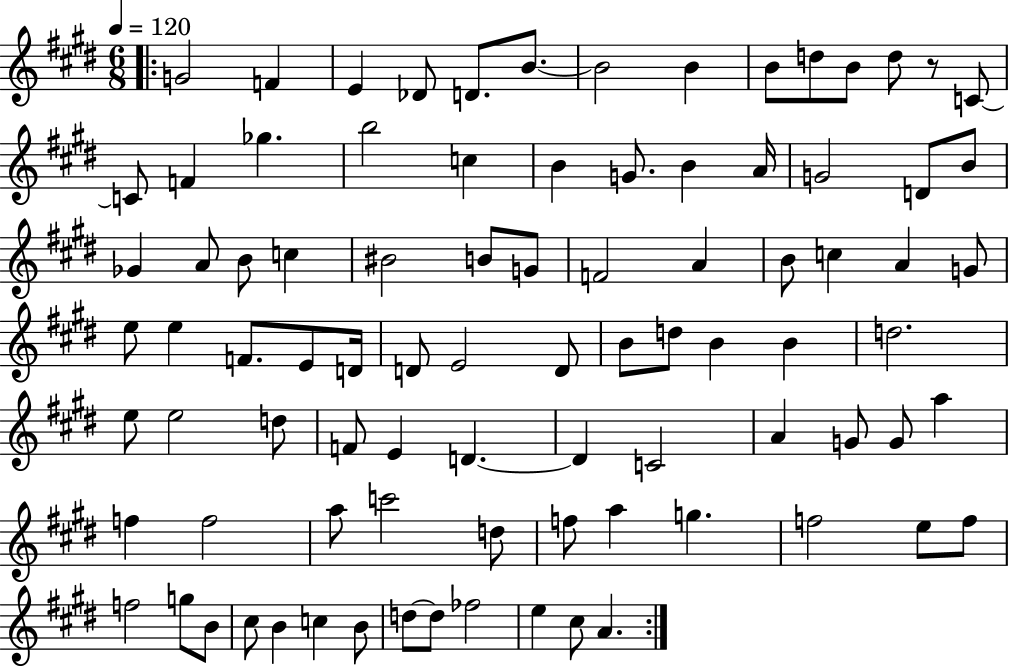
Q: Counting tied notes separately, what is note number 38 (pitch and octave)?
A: G4